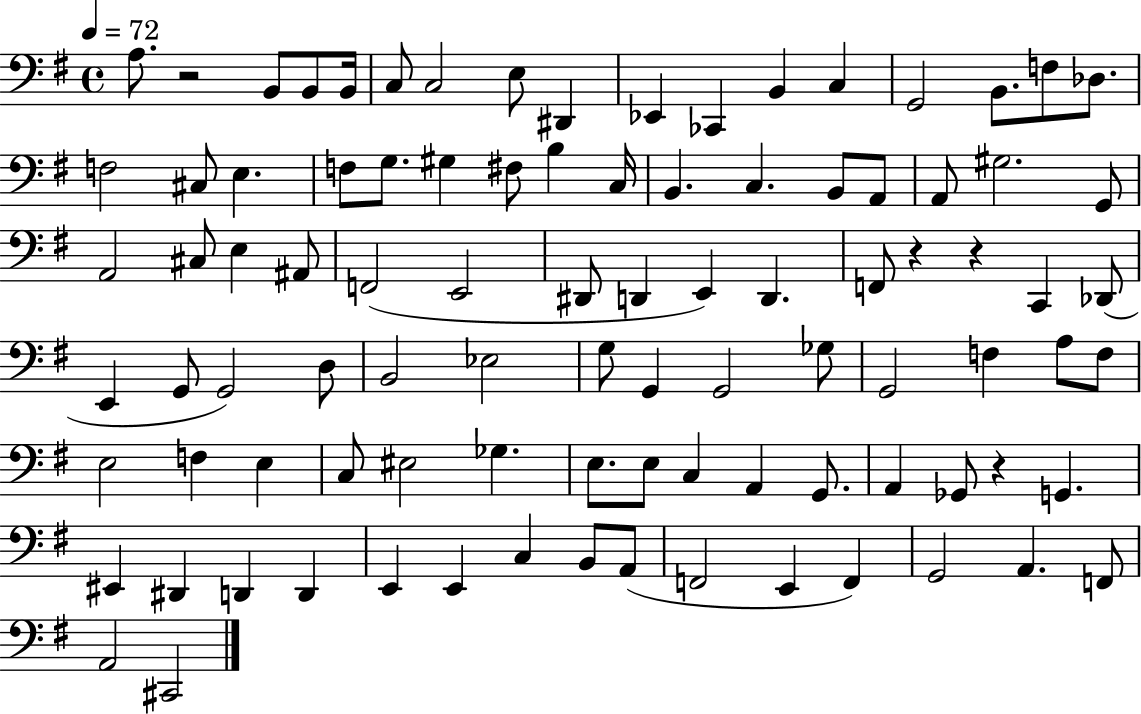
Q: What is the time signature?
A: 4/4